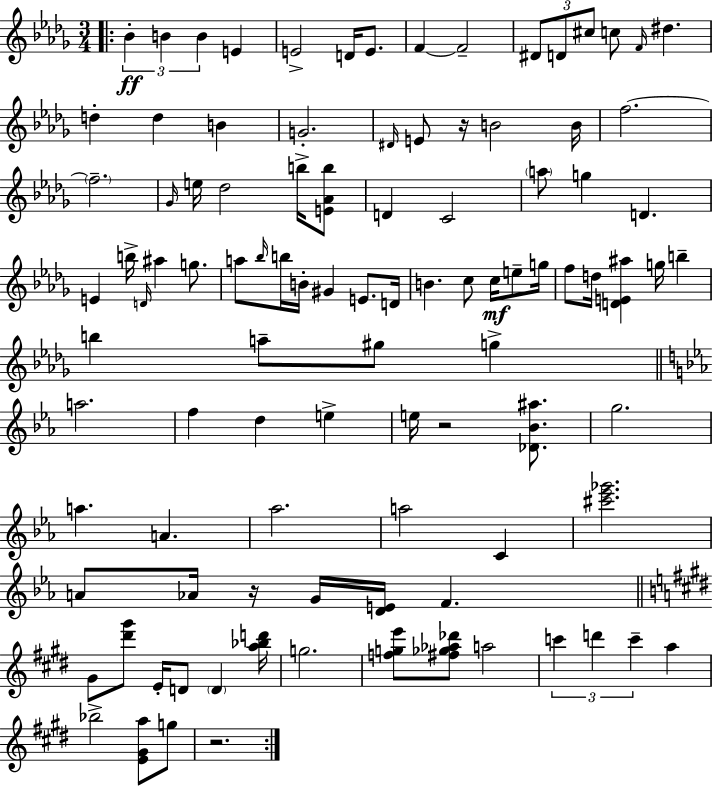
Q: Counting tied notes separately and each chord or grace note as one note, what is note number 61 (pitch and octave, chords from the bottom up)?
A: G5